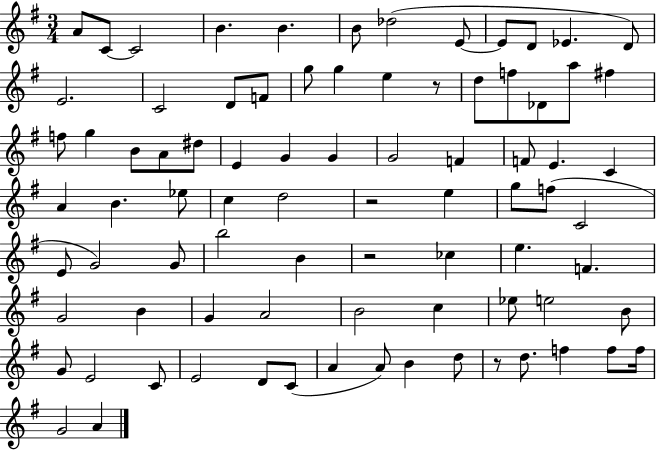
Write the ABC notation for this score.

X:1
T:
M:3/4
L:1/8
K:G
A C- C4 | B3 B3 | B (_d4 E- | E D _E3 D) |
E6 | C4 D =F | g g2 e2 z | d =f _D a ^f2 |
=f g2 B A ^d | E2 G2 G2 | G4 =F2 | =F E3 C2 |
A2 B3 _e | c2 d4 | z4 e2 | g (=f C4 |
E G4) G | b4 B2 | z4 _c2 | e3 =F3 |
G4 B2 | G2 A4 | B4 c2 | _e =e4 B |
G E4 C | E4 D (C | A2 A) B2 d | z d3/2 =f2 =f =f/2 |
G4 A2 |]